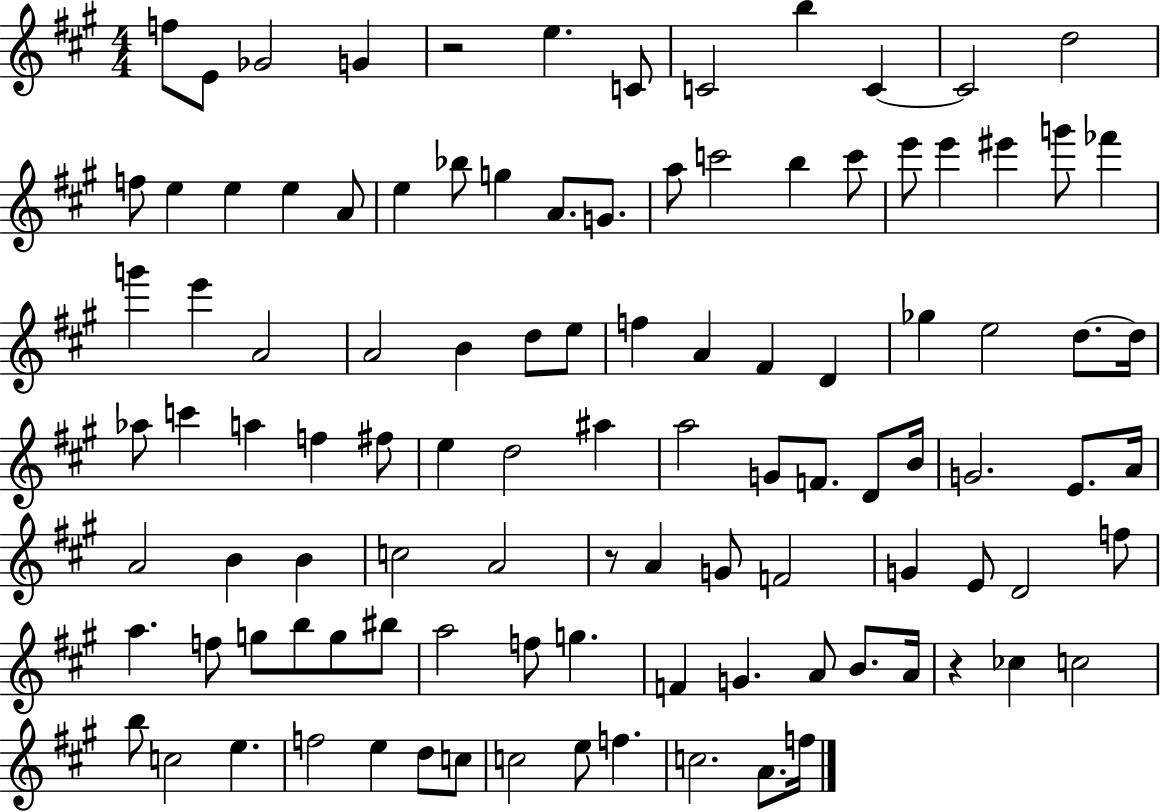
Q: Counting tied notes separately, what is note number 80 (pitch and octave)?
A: A5